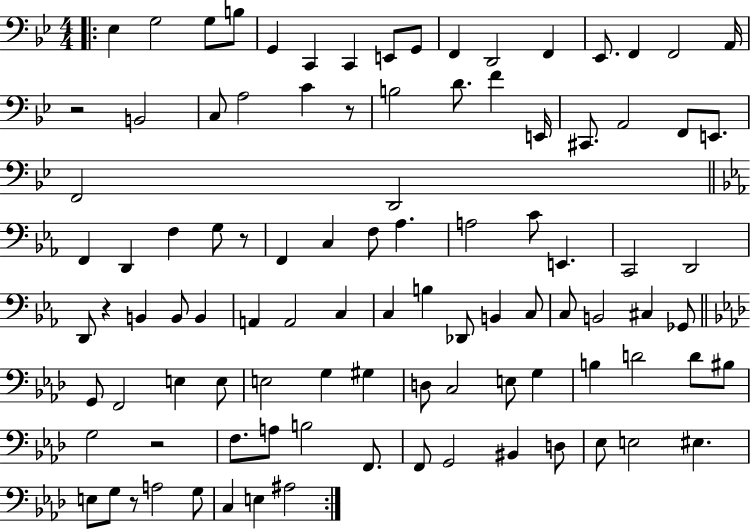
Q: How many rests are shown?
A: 6